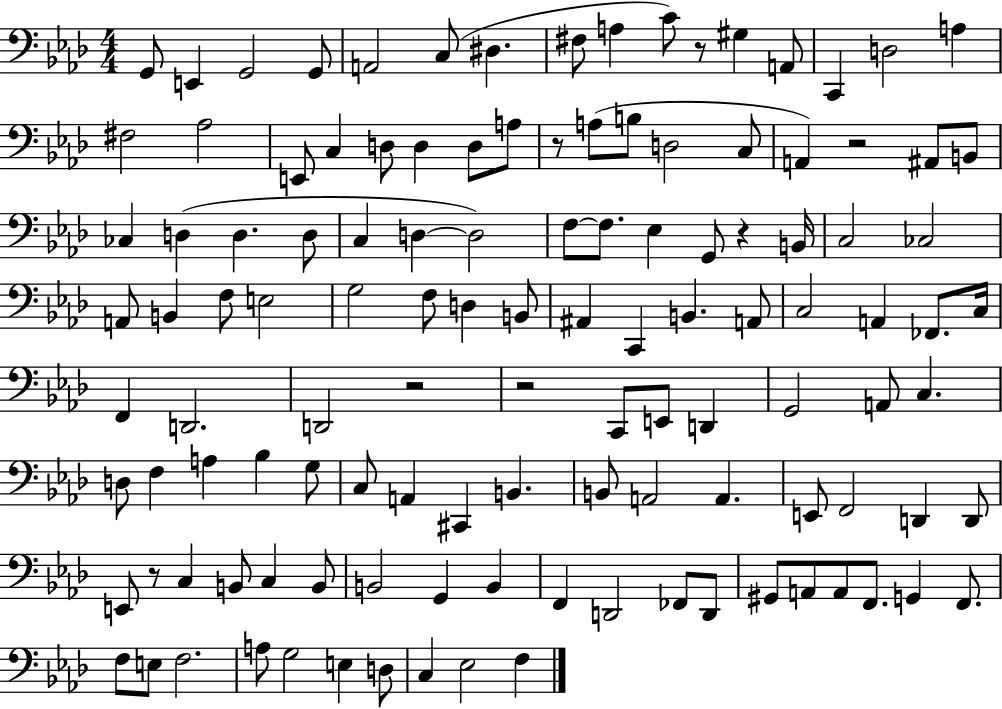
X:1
T:
M:4/4
L:1/8
K:Ab clef=bass
G,, =E,,2 G,,4 G,, | =A,,4 (C, ^D,3 | ^F, =A,2 C) z ^G,2 =A,, | C,,2 =D,4 =A,2 |
^F,4 A,4 | =E,, C,2 =D, =D,2 =D, =A, | z (=A, =B, =D,4 C, | =A,,2) z4 ^A,, =B,, |
_C,2 (=D,2 =D,3 =D, | C,2 =D,2- =D,4) | F,- F,3/2 E,2 G,, z2 =B,,/2 | C,4 _C,4 |
=A,, =B,,2 F, =E,4 | G,4 F, =D,2 =B,, | ^A,,2 C,,2 =B,,3 =A,, | C,4 =A,,2 _F,,3/2 C,/2 |
F,,2 =D,,6 | =D,,4 z4 | z4 C,, =E,, =D,,2 | G,,4 =A,, C,3 |
=D, F,2 =A,2 B,2 G, | C, =A,,2 ^C,,2 =B,,3 | =B,, =A,,4 =A,,3 | =E,, F,,4 =D,,2 =D,, |
=E,, z C,2 =B,, C,2 =B,, | =B,,4 G,,2 =B,,2 | F,,2 =D,,4 _F,, =D,, | ^G,, =A,, =A,, F,,3/2 =G,,2 F,,3/2 |
F, =E, F,6 | =A, G,4 =E,2 =D, | C,2 E,4 F,2 |]